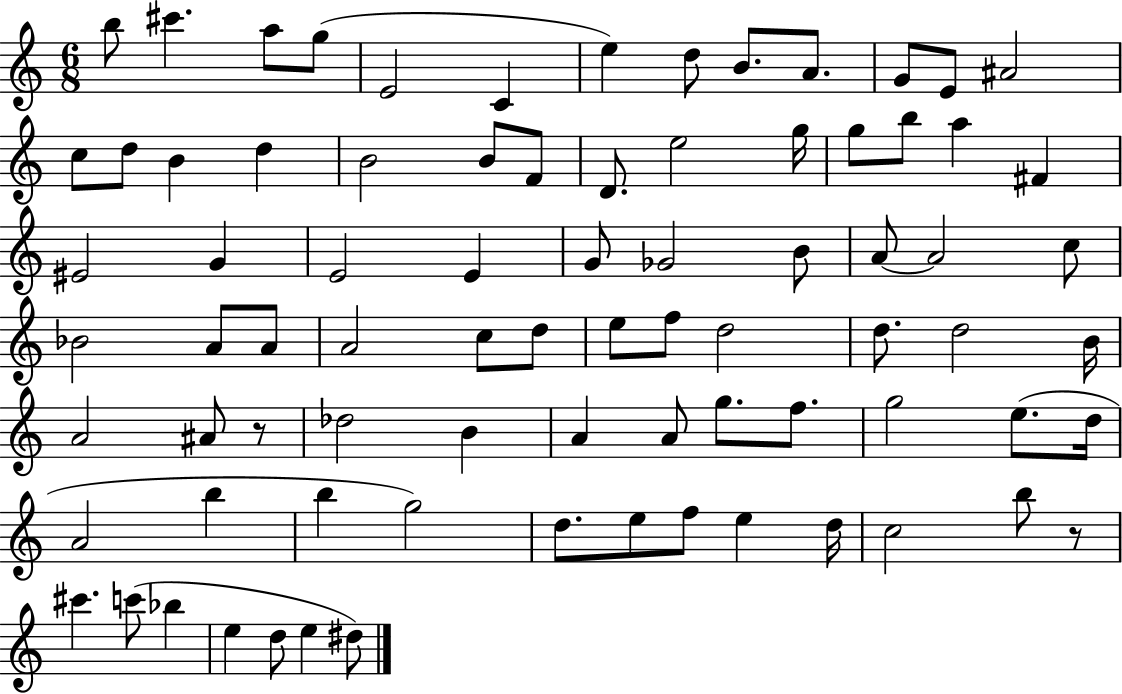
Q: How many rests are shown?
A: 2